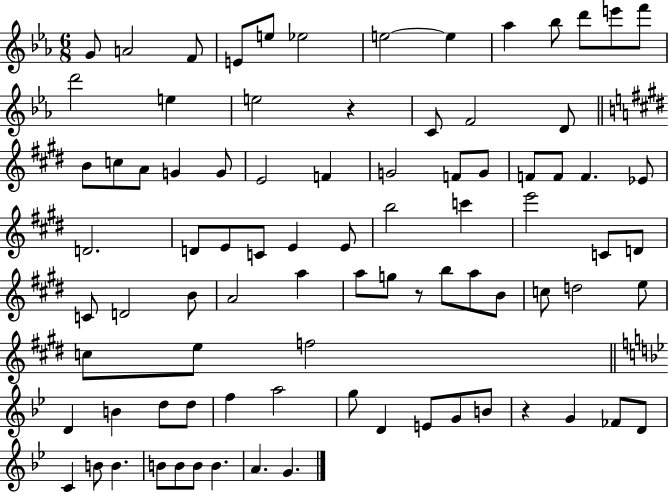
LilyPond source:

{
  \clef treble
  \numericTimeSignature
  \time 6/8
  \key ees \major
  g'8 a'2 f'8 | e'8 e''8 ees''2 | e''2~ e''4 | aes''4 bes''8 d'''8 e'''8 f'''8 | \break d'''2 e''4 | e''2 r4 | c'8 f'2 d'8 | \bar "||" \break \key e \major b'8 c''8 a'8 g'4 g'8 | e'2 f'4 | g'2 f'8 g'8 | f'8 f'8 f'4. ees'8 | \break d'2. | d'8 e'8 c'8 e'4 e'8 | b''2 c'''4 | e'''2 c'8 d'8 | \break c'8 d'2 b'8 | a'2 a''4 | a''8 g''8 r8 b''8 a''8 b'8 | c''8 d''2 e''8 | \break c''8 e''8 f''2 | \bar "||" \break \key g \minor d'4 b'4 d''8 d''8 | f''4 a''2 | g''8 d'4 e'8 g'8 b'8 | r4 g'4 fes'8 d'8 | \break c'4 b'8 b'4. | b'8 b'8 b'8 b'4. | a'4. g'4. | \bar "|."
}